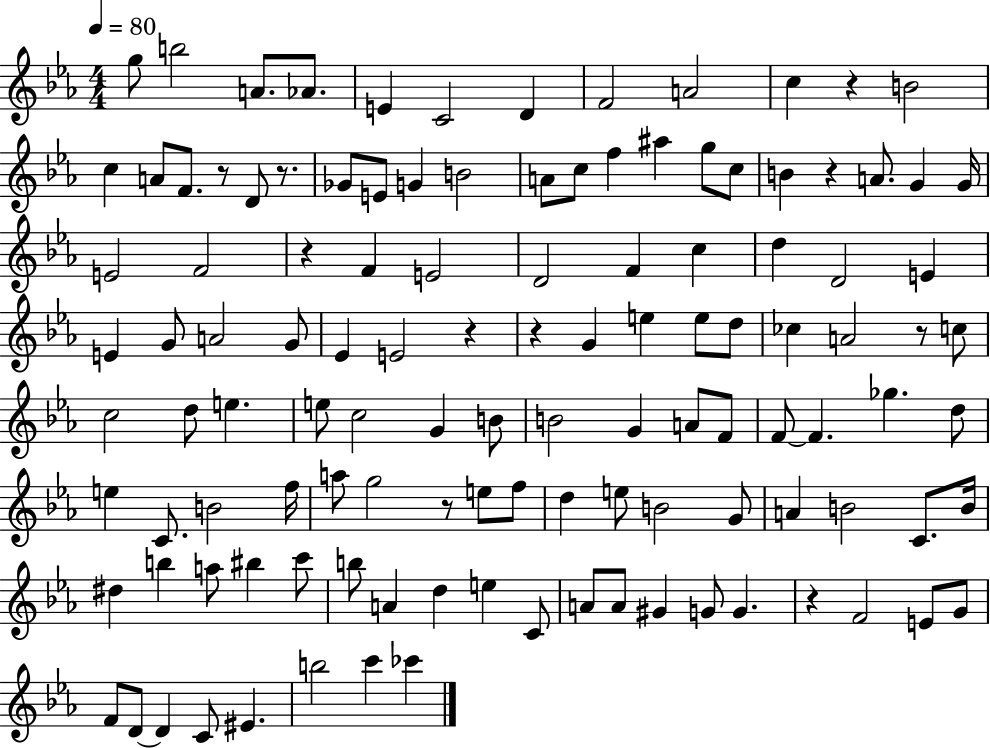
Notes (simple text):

G5/e B5/h A4/e. Ab4/e. E4/q C4/h D4/q F4/h A4/h C5/q R/q B4/h C5/q A4/e F4/e. R/e D4/e R/e. Gb4/e E4/e G4/q B4/h A4/e C5/e F5/q A#5/q G5/e C5/e B4/q R/q A4/e. G4/q G4/s E4/h F4/h R/q F4/q E4/h D4/h F4/q C5/q D5/q D4/h E4/q E4/q G4/e A4/h G4/e Eb4/q E4/h R/q R/q G4/q E5/q E5/e D5/e Cb5/q A4/h R/e C5/e C5/h D5/e E5/q. E5/e C5/h G4/q B4/e B4/h G4/q A4/e F4/e F4/e F4/q. Gb5/q. D5/e E5/q C4/e. B4/h F5/s A5/e G5/h R/e E5/e F5/e D5/q E5/e B4/h G4/e A4/q B4/h C4/e. B4/s D#5/q B5/q A5/e B#5/q C6/e B5/e A4/q D5/q E5/q C4/e A4/e A4/e G#4/q G4/e G4/q. R/q F4/h E4/e G4/e F4/e D4/e D4/q C4/e E#4/q. B5/h C6/q Cb6/q